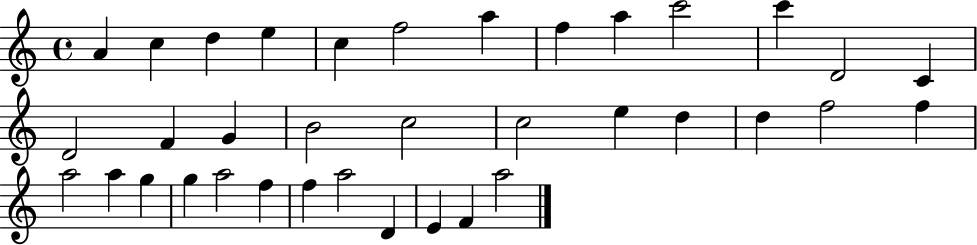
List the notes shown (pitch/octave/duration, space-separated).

A4/q C5/q D5/q E5/q C5/q F5/h A5/q F5/q A5/q C6/h C6/q D4/h C4/q D4/h F4/q G4/q B4/h C5/h C5/h E5/q D5/q D5/q F5/h F5/q A5/h A5/q G5/q G5/q A5/h F5/q F5/q A5/h D4/q E4/q F4/q A5/h